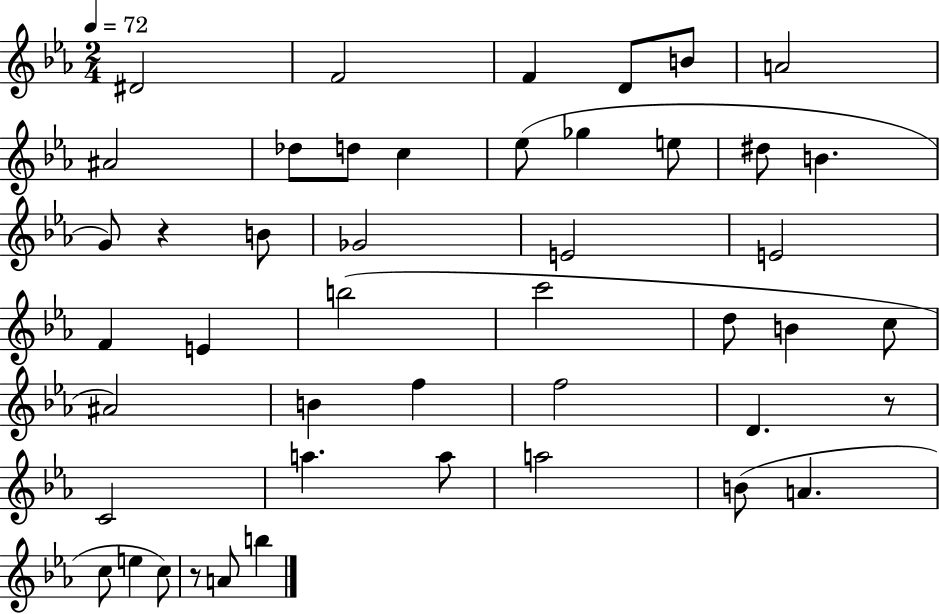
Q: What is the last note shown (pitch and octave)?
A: B5